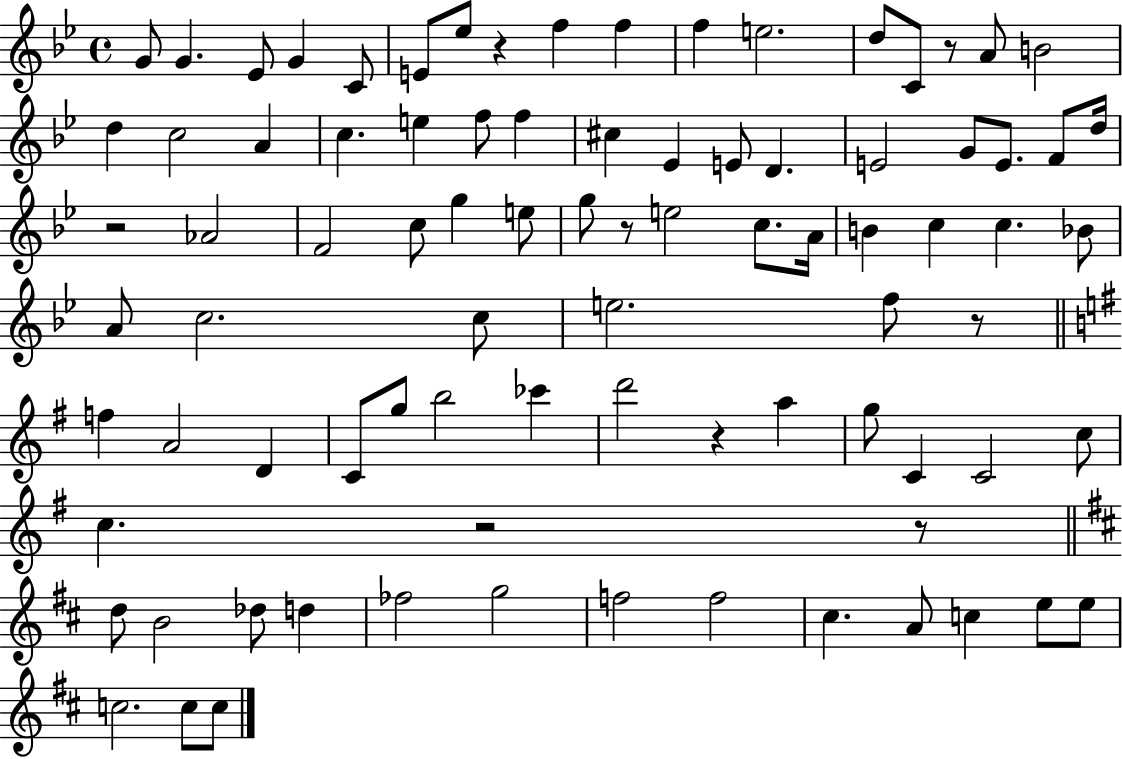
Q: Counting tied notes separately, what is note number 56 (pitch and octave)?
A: Cb6